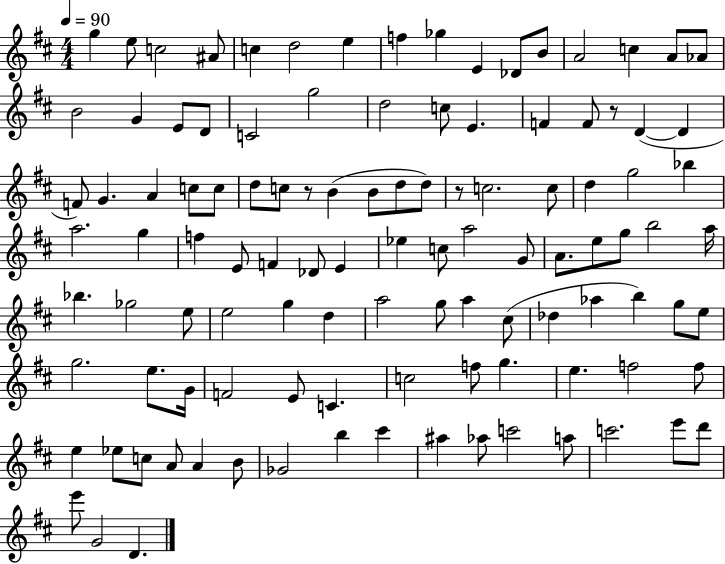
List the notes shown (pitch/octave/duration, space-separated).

G5/q E5/e C5/h A#4/e C5/q D5/h E5/q F5/q Gb5/q E4/q Db4/e B4/e A4/h C5/q A4/e Ab4/e B4/h G4/q E4/e D4/e C4/h G5/h D5/h C5/e E4/q. F4/q F4/e R/e D4/q D4/q F4/e G4/q. A4/q C5/e C5/e D5/e C5/e R/e B4/q B4/e D5/e D5/e R/e C5/h. C5/e D5/q G5/h Bb5/q A5/h. G5/q F5/q E4/e F4/q Db4/e E4/q Eb5/q C5/e A5/h G4/e A4/e. E5/e G5/e B5/h A5/s Bb5/q. Gb5/h E5/e E5/h G5/q D5/q A5/h G5/e A5/q C#5/e Db5/q Ab5/q B5/q G5/e E5/e G5/h. E5/e. G4/s F4/h E4/e C4/q. C5/h F5/e G5/q. E5/q. F5/h F5/e E5/q Eb5/e C5/e A4/e A4/q B4/e Gb4/h B5/q C#6/q A#5/q Ab5/e C6/h A5/e C6/h. E6/e D6/e E6/e G4/h D4/q.